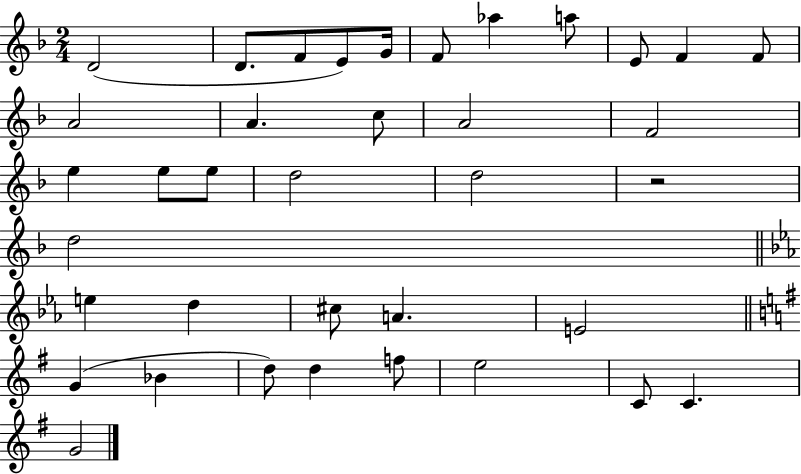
X:1
T:
M:2/4
L:1/8
K:F
(D4 | D3/2 F E) G/2 | F _a2 =a | E F2 F |
A4 | A3 c | A4 | F4 |
e2 e e | d4 | d4 | z4 |
d4 ||
K:Cm
=e2 d2 | ^c =A3 | =E4 ||
K:G
(G2 _B2 | d) d2 =f | e4 | C C3 |
G4 |]